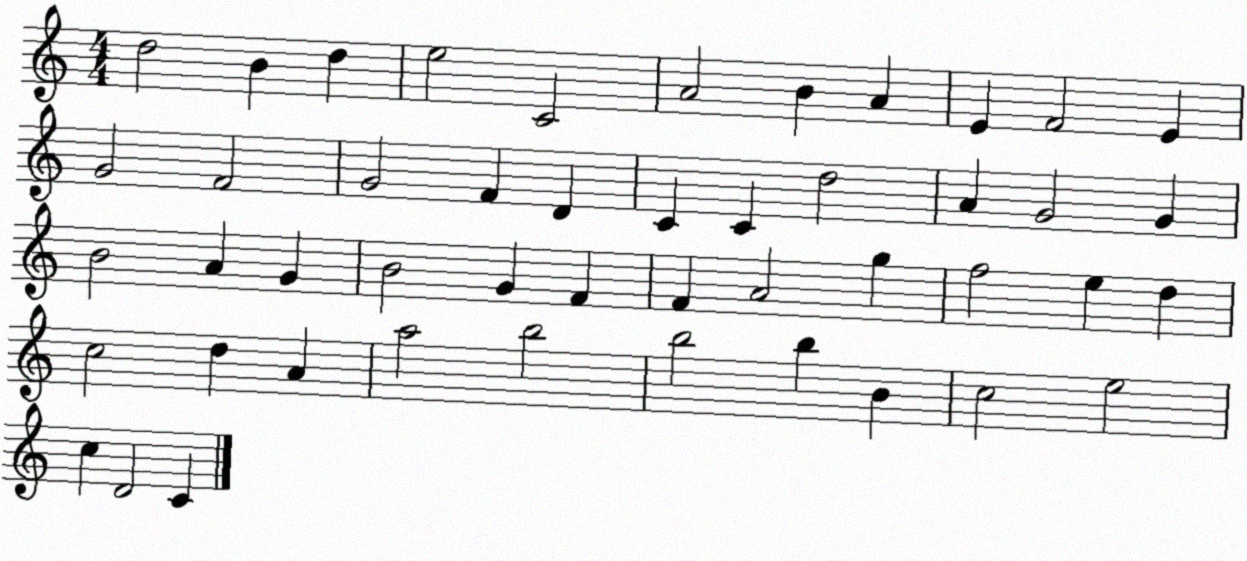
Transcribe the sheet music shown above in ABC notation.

X:1
T:
M:4/4
L:1/8
K:C
d4 B2 d2 | e4 C4 | A4 B2 A2 | E2 F4 E2 |
G4 F4 | G4 F2 D2 | C2 C2 d4 | A2 G4 G2 |
B4 A2 G2 | B4 G2 F2 | F2 A4 g2 | f4 e2 d2 |
c4 d2 A2 | a4 b4 | b4 b2 B2 | c4 e4 |
c2 D4 C2 |]